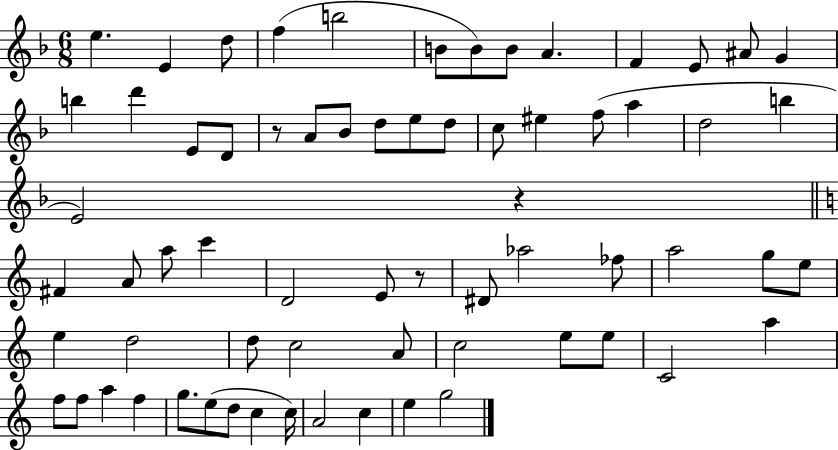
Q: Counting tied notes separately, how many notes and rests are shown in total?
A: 67